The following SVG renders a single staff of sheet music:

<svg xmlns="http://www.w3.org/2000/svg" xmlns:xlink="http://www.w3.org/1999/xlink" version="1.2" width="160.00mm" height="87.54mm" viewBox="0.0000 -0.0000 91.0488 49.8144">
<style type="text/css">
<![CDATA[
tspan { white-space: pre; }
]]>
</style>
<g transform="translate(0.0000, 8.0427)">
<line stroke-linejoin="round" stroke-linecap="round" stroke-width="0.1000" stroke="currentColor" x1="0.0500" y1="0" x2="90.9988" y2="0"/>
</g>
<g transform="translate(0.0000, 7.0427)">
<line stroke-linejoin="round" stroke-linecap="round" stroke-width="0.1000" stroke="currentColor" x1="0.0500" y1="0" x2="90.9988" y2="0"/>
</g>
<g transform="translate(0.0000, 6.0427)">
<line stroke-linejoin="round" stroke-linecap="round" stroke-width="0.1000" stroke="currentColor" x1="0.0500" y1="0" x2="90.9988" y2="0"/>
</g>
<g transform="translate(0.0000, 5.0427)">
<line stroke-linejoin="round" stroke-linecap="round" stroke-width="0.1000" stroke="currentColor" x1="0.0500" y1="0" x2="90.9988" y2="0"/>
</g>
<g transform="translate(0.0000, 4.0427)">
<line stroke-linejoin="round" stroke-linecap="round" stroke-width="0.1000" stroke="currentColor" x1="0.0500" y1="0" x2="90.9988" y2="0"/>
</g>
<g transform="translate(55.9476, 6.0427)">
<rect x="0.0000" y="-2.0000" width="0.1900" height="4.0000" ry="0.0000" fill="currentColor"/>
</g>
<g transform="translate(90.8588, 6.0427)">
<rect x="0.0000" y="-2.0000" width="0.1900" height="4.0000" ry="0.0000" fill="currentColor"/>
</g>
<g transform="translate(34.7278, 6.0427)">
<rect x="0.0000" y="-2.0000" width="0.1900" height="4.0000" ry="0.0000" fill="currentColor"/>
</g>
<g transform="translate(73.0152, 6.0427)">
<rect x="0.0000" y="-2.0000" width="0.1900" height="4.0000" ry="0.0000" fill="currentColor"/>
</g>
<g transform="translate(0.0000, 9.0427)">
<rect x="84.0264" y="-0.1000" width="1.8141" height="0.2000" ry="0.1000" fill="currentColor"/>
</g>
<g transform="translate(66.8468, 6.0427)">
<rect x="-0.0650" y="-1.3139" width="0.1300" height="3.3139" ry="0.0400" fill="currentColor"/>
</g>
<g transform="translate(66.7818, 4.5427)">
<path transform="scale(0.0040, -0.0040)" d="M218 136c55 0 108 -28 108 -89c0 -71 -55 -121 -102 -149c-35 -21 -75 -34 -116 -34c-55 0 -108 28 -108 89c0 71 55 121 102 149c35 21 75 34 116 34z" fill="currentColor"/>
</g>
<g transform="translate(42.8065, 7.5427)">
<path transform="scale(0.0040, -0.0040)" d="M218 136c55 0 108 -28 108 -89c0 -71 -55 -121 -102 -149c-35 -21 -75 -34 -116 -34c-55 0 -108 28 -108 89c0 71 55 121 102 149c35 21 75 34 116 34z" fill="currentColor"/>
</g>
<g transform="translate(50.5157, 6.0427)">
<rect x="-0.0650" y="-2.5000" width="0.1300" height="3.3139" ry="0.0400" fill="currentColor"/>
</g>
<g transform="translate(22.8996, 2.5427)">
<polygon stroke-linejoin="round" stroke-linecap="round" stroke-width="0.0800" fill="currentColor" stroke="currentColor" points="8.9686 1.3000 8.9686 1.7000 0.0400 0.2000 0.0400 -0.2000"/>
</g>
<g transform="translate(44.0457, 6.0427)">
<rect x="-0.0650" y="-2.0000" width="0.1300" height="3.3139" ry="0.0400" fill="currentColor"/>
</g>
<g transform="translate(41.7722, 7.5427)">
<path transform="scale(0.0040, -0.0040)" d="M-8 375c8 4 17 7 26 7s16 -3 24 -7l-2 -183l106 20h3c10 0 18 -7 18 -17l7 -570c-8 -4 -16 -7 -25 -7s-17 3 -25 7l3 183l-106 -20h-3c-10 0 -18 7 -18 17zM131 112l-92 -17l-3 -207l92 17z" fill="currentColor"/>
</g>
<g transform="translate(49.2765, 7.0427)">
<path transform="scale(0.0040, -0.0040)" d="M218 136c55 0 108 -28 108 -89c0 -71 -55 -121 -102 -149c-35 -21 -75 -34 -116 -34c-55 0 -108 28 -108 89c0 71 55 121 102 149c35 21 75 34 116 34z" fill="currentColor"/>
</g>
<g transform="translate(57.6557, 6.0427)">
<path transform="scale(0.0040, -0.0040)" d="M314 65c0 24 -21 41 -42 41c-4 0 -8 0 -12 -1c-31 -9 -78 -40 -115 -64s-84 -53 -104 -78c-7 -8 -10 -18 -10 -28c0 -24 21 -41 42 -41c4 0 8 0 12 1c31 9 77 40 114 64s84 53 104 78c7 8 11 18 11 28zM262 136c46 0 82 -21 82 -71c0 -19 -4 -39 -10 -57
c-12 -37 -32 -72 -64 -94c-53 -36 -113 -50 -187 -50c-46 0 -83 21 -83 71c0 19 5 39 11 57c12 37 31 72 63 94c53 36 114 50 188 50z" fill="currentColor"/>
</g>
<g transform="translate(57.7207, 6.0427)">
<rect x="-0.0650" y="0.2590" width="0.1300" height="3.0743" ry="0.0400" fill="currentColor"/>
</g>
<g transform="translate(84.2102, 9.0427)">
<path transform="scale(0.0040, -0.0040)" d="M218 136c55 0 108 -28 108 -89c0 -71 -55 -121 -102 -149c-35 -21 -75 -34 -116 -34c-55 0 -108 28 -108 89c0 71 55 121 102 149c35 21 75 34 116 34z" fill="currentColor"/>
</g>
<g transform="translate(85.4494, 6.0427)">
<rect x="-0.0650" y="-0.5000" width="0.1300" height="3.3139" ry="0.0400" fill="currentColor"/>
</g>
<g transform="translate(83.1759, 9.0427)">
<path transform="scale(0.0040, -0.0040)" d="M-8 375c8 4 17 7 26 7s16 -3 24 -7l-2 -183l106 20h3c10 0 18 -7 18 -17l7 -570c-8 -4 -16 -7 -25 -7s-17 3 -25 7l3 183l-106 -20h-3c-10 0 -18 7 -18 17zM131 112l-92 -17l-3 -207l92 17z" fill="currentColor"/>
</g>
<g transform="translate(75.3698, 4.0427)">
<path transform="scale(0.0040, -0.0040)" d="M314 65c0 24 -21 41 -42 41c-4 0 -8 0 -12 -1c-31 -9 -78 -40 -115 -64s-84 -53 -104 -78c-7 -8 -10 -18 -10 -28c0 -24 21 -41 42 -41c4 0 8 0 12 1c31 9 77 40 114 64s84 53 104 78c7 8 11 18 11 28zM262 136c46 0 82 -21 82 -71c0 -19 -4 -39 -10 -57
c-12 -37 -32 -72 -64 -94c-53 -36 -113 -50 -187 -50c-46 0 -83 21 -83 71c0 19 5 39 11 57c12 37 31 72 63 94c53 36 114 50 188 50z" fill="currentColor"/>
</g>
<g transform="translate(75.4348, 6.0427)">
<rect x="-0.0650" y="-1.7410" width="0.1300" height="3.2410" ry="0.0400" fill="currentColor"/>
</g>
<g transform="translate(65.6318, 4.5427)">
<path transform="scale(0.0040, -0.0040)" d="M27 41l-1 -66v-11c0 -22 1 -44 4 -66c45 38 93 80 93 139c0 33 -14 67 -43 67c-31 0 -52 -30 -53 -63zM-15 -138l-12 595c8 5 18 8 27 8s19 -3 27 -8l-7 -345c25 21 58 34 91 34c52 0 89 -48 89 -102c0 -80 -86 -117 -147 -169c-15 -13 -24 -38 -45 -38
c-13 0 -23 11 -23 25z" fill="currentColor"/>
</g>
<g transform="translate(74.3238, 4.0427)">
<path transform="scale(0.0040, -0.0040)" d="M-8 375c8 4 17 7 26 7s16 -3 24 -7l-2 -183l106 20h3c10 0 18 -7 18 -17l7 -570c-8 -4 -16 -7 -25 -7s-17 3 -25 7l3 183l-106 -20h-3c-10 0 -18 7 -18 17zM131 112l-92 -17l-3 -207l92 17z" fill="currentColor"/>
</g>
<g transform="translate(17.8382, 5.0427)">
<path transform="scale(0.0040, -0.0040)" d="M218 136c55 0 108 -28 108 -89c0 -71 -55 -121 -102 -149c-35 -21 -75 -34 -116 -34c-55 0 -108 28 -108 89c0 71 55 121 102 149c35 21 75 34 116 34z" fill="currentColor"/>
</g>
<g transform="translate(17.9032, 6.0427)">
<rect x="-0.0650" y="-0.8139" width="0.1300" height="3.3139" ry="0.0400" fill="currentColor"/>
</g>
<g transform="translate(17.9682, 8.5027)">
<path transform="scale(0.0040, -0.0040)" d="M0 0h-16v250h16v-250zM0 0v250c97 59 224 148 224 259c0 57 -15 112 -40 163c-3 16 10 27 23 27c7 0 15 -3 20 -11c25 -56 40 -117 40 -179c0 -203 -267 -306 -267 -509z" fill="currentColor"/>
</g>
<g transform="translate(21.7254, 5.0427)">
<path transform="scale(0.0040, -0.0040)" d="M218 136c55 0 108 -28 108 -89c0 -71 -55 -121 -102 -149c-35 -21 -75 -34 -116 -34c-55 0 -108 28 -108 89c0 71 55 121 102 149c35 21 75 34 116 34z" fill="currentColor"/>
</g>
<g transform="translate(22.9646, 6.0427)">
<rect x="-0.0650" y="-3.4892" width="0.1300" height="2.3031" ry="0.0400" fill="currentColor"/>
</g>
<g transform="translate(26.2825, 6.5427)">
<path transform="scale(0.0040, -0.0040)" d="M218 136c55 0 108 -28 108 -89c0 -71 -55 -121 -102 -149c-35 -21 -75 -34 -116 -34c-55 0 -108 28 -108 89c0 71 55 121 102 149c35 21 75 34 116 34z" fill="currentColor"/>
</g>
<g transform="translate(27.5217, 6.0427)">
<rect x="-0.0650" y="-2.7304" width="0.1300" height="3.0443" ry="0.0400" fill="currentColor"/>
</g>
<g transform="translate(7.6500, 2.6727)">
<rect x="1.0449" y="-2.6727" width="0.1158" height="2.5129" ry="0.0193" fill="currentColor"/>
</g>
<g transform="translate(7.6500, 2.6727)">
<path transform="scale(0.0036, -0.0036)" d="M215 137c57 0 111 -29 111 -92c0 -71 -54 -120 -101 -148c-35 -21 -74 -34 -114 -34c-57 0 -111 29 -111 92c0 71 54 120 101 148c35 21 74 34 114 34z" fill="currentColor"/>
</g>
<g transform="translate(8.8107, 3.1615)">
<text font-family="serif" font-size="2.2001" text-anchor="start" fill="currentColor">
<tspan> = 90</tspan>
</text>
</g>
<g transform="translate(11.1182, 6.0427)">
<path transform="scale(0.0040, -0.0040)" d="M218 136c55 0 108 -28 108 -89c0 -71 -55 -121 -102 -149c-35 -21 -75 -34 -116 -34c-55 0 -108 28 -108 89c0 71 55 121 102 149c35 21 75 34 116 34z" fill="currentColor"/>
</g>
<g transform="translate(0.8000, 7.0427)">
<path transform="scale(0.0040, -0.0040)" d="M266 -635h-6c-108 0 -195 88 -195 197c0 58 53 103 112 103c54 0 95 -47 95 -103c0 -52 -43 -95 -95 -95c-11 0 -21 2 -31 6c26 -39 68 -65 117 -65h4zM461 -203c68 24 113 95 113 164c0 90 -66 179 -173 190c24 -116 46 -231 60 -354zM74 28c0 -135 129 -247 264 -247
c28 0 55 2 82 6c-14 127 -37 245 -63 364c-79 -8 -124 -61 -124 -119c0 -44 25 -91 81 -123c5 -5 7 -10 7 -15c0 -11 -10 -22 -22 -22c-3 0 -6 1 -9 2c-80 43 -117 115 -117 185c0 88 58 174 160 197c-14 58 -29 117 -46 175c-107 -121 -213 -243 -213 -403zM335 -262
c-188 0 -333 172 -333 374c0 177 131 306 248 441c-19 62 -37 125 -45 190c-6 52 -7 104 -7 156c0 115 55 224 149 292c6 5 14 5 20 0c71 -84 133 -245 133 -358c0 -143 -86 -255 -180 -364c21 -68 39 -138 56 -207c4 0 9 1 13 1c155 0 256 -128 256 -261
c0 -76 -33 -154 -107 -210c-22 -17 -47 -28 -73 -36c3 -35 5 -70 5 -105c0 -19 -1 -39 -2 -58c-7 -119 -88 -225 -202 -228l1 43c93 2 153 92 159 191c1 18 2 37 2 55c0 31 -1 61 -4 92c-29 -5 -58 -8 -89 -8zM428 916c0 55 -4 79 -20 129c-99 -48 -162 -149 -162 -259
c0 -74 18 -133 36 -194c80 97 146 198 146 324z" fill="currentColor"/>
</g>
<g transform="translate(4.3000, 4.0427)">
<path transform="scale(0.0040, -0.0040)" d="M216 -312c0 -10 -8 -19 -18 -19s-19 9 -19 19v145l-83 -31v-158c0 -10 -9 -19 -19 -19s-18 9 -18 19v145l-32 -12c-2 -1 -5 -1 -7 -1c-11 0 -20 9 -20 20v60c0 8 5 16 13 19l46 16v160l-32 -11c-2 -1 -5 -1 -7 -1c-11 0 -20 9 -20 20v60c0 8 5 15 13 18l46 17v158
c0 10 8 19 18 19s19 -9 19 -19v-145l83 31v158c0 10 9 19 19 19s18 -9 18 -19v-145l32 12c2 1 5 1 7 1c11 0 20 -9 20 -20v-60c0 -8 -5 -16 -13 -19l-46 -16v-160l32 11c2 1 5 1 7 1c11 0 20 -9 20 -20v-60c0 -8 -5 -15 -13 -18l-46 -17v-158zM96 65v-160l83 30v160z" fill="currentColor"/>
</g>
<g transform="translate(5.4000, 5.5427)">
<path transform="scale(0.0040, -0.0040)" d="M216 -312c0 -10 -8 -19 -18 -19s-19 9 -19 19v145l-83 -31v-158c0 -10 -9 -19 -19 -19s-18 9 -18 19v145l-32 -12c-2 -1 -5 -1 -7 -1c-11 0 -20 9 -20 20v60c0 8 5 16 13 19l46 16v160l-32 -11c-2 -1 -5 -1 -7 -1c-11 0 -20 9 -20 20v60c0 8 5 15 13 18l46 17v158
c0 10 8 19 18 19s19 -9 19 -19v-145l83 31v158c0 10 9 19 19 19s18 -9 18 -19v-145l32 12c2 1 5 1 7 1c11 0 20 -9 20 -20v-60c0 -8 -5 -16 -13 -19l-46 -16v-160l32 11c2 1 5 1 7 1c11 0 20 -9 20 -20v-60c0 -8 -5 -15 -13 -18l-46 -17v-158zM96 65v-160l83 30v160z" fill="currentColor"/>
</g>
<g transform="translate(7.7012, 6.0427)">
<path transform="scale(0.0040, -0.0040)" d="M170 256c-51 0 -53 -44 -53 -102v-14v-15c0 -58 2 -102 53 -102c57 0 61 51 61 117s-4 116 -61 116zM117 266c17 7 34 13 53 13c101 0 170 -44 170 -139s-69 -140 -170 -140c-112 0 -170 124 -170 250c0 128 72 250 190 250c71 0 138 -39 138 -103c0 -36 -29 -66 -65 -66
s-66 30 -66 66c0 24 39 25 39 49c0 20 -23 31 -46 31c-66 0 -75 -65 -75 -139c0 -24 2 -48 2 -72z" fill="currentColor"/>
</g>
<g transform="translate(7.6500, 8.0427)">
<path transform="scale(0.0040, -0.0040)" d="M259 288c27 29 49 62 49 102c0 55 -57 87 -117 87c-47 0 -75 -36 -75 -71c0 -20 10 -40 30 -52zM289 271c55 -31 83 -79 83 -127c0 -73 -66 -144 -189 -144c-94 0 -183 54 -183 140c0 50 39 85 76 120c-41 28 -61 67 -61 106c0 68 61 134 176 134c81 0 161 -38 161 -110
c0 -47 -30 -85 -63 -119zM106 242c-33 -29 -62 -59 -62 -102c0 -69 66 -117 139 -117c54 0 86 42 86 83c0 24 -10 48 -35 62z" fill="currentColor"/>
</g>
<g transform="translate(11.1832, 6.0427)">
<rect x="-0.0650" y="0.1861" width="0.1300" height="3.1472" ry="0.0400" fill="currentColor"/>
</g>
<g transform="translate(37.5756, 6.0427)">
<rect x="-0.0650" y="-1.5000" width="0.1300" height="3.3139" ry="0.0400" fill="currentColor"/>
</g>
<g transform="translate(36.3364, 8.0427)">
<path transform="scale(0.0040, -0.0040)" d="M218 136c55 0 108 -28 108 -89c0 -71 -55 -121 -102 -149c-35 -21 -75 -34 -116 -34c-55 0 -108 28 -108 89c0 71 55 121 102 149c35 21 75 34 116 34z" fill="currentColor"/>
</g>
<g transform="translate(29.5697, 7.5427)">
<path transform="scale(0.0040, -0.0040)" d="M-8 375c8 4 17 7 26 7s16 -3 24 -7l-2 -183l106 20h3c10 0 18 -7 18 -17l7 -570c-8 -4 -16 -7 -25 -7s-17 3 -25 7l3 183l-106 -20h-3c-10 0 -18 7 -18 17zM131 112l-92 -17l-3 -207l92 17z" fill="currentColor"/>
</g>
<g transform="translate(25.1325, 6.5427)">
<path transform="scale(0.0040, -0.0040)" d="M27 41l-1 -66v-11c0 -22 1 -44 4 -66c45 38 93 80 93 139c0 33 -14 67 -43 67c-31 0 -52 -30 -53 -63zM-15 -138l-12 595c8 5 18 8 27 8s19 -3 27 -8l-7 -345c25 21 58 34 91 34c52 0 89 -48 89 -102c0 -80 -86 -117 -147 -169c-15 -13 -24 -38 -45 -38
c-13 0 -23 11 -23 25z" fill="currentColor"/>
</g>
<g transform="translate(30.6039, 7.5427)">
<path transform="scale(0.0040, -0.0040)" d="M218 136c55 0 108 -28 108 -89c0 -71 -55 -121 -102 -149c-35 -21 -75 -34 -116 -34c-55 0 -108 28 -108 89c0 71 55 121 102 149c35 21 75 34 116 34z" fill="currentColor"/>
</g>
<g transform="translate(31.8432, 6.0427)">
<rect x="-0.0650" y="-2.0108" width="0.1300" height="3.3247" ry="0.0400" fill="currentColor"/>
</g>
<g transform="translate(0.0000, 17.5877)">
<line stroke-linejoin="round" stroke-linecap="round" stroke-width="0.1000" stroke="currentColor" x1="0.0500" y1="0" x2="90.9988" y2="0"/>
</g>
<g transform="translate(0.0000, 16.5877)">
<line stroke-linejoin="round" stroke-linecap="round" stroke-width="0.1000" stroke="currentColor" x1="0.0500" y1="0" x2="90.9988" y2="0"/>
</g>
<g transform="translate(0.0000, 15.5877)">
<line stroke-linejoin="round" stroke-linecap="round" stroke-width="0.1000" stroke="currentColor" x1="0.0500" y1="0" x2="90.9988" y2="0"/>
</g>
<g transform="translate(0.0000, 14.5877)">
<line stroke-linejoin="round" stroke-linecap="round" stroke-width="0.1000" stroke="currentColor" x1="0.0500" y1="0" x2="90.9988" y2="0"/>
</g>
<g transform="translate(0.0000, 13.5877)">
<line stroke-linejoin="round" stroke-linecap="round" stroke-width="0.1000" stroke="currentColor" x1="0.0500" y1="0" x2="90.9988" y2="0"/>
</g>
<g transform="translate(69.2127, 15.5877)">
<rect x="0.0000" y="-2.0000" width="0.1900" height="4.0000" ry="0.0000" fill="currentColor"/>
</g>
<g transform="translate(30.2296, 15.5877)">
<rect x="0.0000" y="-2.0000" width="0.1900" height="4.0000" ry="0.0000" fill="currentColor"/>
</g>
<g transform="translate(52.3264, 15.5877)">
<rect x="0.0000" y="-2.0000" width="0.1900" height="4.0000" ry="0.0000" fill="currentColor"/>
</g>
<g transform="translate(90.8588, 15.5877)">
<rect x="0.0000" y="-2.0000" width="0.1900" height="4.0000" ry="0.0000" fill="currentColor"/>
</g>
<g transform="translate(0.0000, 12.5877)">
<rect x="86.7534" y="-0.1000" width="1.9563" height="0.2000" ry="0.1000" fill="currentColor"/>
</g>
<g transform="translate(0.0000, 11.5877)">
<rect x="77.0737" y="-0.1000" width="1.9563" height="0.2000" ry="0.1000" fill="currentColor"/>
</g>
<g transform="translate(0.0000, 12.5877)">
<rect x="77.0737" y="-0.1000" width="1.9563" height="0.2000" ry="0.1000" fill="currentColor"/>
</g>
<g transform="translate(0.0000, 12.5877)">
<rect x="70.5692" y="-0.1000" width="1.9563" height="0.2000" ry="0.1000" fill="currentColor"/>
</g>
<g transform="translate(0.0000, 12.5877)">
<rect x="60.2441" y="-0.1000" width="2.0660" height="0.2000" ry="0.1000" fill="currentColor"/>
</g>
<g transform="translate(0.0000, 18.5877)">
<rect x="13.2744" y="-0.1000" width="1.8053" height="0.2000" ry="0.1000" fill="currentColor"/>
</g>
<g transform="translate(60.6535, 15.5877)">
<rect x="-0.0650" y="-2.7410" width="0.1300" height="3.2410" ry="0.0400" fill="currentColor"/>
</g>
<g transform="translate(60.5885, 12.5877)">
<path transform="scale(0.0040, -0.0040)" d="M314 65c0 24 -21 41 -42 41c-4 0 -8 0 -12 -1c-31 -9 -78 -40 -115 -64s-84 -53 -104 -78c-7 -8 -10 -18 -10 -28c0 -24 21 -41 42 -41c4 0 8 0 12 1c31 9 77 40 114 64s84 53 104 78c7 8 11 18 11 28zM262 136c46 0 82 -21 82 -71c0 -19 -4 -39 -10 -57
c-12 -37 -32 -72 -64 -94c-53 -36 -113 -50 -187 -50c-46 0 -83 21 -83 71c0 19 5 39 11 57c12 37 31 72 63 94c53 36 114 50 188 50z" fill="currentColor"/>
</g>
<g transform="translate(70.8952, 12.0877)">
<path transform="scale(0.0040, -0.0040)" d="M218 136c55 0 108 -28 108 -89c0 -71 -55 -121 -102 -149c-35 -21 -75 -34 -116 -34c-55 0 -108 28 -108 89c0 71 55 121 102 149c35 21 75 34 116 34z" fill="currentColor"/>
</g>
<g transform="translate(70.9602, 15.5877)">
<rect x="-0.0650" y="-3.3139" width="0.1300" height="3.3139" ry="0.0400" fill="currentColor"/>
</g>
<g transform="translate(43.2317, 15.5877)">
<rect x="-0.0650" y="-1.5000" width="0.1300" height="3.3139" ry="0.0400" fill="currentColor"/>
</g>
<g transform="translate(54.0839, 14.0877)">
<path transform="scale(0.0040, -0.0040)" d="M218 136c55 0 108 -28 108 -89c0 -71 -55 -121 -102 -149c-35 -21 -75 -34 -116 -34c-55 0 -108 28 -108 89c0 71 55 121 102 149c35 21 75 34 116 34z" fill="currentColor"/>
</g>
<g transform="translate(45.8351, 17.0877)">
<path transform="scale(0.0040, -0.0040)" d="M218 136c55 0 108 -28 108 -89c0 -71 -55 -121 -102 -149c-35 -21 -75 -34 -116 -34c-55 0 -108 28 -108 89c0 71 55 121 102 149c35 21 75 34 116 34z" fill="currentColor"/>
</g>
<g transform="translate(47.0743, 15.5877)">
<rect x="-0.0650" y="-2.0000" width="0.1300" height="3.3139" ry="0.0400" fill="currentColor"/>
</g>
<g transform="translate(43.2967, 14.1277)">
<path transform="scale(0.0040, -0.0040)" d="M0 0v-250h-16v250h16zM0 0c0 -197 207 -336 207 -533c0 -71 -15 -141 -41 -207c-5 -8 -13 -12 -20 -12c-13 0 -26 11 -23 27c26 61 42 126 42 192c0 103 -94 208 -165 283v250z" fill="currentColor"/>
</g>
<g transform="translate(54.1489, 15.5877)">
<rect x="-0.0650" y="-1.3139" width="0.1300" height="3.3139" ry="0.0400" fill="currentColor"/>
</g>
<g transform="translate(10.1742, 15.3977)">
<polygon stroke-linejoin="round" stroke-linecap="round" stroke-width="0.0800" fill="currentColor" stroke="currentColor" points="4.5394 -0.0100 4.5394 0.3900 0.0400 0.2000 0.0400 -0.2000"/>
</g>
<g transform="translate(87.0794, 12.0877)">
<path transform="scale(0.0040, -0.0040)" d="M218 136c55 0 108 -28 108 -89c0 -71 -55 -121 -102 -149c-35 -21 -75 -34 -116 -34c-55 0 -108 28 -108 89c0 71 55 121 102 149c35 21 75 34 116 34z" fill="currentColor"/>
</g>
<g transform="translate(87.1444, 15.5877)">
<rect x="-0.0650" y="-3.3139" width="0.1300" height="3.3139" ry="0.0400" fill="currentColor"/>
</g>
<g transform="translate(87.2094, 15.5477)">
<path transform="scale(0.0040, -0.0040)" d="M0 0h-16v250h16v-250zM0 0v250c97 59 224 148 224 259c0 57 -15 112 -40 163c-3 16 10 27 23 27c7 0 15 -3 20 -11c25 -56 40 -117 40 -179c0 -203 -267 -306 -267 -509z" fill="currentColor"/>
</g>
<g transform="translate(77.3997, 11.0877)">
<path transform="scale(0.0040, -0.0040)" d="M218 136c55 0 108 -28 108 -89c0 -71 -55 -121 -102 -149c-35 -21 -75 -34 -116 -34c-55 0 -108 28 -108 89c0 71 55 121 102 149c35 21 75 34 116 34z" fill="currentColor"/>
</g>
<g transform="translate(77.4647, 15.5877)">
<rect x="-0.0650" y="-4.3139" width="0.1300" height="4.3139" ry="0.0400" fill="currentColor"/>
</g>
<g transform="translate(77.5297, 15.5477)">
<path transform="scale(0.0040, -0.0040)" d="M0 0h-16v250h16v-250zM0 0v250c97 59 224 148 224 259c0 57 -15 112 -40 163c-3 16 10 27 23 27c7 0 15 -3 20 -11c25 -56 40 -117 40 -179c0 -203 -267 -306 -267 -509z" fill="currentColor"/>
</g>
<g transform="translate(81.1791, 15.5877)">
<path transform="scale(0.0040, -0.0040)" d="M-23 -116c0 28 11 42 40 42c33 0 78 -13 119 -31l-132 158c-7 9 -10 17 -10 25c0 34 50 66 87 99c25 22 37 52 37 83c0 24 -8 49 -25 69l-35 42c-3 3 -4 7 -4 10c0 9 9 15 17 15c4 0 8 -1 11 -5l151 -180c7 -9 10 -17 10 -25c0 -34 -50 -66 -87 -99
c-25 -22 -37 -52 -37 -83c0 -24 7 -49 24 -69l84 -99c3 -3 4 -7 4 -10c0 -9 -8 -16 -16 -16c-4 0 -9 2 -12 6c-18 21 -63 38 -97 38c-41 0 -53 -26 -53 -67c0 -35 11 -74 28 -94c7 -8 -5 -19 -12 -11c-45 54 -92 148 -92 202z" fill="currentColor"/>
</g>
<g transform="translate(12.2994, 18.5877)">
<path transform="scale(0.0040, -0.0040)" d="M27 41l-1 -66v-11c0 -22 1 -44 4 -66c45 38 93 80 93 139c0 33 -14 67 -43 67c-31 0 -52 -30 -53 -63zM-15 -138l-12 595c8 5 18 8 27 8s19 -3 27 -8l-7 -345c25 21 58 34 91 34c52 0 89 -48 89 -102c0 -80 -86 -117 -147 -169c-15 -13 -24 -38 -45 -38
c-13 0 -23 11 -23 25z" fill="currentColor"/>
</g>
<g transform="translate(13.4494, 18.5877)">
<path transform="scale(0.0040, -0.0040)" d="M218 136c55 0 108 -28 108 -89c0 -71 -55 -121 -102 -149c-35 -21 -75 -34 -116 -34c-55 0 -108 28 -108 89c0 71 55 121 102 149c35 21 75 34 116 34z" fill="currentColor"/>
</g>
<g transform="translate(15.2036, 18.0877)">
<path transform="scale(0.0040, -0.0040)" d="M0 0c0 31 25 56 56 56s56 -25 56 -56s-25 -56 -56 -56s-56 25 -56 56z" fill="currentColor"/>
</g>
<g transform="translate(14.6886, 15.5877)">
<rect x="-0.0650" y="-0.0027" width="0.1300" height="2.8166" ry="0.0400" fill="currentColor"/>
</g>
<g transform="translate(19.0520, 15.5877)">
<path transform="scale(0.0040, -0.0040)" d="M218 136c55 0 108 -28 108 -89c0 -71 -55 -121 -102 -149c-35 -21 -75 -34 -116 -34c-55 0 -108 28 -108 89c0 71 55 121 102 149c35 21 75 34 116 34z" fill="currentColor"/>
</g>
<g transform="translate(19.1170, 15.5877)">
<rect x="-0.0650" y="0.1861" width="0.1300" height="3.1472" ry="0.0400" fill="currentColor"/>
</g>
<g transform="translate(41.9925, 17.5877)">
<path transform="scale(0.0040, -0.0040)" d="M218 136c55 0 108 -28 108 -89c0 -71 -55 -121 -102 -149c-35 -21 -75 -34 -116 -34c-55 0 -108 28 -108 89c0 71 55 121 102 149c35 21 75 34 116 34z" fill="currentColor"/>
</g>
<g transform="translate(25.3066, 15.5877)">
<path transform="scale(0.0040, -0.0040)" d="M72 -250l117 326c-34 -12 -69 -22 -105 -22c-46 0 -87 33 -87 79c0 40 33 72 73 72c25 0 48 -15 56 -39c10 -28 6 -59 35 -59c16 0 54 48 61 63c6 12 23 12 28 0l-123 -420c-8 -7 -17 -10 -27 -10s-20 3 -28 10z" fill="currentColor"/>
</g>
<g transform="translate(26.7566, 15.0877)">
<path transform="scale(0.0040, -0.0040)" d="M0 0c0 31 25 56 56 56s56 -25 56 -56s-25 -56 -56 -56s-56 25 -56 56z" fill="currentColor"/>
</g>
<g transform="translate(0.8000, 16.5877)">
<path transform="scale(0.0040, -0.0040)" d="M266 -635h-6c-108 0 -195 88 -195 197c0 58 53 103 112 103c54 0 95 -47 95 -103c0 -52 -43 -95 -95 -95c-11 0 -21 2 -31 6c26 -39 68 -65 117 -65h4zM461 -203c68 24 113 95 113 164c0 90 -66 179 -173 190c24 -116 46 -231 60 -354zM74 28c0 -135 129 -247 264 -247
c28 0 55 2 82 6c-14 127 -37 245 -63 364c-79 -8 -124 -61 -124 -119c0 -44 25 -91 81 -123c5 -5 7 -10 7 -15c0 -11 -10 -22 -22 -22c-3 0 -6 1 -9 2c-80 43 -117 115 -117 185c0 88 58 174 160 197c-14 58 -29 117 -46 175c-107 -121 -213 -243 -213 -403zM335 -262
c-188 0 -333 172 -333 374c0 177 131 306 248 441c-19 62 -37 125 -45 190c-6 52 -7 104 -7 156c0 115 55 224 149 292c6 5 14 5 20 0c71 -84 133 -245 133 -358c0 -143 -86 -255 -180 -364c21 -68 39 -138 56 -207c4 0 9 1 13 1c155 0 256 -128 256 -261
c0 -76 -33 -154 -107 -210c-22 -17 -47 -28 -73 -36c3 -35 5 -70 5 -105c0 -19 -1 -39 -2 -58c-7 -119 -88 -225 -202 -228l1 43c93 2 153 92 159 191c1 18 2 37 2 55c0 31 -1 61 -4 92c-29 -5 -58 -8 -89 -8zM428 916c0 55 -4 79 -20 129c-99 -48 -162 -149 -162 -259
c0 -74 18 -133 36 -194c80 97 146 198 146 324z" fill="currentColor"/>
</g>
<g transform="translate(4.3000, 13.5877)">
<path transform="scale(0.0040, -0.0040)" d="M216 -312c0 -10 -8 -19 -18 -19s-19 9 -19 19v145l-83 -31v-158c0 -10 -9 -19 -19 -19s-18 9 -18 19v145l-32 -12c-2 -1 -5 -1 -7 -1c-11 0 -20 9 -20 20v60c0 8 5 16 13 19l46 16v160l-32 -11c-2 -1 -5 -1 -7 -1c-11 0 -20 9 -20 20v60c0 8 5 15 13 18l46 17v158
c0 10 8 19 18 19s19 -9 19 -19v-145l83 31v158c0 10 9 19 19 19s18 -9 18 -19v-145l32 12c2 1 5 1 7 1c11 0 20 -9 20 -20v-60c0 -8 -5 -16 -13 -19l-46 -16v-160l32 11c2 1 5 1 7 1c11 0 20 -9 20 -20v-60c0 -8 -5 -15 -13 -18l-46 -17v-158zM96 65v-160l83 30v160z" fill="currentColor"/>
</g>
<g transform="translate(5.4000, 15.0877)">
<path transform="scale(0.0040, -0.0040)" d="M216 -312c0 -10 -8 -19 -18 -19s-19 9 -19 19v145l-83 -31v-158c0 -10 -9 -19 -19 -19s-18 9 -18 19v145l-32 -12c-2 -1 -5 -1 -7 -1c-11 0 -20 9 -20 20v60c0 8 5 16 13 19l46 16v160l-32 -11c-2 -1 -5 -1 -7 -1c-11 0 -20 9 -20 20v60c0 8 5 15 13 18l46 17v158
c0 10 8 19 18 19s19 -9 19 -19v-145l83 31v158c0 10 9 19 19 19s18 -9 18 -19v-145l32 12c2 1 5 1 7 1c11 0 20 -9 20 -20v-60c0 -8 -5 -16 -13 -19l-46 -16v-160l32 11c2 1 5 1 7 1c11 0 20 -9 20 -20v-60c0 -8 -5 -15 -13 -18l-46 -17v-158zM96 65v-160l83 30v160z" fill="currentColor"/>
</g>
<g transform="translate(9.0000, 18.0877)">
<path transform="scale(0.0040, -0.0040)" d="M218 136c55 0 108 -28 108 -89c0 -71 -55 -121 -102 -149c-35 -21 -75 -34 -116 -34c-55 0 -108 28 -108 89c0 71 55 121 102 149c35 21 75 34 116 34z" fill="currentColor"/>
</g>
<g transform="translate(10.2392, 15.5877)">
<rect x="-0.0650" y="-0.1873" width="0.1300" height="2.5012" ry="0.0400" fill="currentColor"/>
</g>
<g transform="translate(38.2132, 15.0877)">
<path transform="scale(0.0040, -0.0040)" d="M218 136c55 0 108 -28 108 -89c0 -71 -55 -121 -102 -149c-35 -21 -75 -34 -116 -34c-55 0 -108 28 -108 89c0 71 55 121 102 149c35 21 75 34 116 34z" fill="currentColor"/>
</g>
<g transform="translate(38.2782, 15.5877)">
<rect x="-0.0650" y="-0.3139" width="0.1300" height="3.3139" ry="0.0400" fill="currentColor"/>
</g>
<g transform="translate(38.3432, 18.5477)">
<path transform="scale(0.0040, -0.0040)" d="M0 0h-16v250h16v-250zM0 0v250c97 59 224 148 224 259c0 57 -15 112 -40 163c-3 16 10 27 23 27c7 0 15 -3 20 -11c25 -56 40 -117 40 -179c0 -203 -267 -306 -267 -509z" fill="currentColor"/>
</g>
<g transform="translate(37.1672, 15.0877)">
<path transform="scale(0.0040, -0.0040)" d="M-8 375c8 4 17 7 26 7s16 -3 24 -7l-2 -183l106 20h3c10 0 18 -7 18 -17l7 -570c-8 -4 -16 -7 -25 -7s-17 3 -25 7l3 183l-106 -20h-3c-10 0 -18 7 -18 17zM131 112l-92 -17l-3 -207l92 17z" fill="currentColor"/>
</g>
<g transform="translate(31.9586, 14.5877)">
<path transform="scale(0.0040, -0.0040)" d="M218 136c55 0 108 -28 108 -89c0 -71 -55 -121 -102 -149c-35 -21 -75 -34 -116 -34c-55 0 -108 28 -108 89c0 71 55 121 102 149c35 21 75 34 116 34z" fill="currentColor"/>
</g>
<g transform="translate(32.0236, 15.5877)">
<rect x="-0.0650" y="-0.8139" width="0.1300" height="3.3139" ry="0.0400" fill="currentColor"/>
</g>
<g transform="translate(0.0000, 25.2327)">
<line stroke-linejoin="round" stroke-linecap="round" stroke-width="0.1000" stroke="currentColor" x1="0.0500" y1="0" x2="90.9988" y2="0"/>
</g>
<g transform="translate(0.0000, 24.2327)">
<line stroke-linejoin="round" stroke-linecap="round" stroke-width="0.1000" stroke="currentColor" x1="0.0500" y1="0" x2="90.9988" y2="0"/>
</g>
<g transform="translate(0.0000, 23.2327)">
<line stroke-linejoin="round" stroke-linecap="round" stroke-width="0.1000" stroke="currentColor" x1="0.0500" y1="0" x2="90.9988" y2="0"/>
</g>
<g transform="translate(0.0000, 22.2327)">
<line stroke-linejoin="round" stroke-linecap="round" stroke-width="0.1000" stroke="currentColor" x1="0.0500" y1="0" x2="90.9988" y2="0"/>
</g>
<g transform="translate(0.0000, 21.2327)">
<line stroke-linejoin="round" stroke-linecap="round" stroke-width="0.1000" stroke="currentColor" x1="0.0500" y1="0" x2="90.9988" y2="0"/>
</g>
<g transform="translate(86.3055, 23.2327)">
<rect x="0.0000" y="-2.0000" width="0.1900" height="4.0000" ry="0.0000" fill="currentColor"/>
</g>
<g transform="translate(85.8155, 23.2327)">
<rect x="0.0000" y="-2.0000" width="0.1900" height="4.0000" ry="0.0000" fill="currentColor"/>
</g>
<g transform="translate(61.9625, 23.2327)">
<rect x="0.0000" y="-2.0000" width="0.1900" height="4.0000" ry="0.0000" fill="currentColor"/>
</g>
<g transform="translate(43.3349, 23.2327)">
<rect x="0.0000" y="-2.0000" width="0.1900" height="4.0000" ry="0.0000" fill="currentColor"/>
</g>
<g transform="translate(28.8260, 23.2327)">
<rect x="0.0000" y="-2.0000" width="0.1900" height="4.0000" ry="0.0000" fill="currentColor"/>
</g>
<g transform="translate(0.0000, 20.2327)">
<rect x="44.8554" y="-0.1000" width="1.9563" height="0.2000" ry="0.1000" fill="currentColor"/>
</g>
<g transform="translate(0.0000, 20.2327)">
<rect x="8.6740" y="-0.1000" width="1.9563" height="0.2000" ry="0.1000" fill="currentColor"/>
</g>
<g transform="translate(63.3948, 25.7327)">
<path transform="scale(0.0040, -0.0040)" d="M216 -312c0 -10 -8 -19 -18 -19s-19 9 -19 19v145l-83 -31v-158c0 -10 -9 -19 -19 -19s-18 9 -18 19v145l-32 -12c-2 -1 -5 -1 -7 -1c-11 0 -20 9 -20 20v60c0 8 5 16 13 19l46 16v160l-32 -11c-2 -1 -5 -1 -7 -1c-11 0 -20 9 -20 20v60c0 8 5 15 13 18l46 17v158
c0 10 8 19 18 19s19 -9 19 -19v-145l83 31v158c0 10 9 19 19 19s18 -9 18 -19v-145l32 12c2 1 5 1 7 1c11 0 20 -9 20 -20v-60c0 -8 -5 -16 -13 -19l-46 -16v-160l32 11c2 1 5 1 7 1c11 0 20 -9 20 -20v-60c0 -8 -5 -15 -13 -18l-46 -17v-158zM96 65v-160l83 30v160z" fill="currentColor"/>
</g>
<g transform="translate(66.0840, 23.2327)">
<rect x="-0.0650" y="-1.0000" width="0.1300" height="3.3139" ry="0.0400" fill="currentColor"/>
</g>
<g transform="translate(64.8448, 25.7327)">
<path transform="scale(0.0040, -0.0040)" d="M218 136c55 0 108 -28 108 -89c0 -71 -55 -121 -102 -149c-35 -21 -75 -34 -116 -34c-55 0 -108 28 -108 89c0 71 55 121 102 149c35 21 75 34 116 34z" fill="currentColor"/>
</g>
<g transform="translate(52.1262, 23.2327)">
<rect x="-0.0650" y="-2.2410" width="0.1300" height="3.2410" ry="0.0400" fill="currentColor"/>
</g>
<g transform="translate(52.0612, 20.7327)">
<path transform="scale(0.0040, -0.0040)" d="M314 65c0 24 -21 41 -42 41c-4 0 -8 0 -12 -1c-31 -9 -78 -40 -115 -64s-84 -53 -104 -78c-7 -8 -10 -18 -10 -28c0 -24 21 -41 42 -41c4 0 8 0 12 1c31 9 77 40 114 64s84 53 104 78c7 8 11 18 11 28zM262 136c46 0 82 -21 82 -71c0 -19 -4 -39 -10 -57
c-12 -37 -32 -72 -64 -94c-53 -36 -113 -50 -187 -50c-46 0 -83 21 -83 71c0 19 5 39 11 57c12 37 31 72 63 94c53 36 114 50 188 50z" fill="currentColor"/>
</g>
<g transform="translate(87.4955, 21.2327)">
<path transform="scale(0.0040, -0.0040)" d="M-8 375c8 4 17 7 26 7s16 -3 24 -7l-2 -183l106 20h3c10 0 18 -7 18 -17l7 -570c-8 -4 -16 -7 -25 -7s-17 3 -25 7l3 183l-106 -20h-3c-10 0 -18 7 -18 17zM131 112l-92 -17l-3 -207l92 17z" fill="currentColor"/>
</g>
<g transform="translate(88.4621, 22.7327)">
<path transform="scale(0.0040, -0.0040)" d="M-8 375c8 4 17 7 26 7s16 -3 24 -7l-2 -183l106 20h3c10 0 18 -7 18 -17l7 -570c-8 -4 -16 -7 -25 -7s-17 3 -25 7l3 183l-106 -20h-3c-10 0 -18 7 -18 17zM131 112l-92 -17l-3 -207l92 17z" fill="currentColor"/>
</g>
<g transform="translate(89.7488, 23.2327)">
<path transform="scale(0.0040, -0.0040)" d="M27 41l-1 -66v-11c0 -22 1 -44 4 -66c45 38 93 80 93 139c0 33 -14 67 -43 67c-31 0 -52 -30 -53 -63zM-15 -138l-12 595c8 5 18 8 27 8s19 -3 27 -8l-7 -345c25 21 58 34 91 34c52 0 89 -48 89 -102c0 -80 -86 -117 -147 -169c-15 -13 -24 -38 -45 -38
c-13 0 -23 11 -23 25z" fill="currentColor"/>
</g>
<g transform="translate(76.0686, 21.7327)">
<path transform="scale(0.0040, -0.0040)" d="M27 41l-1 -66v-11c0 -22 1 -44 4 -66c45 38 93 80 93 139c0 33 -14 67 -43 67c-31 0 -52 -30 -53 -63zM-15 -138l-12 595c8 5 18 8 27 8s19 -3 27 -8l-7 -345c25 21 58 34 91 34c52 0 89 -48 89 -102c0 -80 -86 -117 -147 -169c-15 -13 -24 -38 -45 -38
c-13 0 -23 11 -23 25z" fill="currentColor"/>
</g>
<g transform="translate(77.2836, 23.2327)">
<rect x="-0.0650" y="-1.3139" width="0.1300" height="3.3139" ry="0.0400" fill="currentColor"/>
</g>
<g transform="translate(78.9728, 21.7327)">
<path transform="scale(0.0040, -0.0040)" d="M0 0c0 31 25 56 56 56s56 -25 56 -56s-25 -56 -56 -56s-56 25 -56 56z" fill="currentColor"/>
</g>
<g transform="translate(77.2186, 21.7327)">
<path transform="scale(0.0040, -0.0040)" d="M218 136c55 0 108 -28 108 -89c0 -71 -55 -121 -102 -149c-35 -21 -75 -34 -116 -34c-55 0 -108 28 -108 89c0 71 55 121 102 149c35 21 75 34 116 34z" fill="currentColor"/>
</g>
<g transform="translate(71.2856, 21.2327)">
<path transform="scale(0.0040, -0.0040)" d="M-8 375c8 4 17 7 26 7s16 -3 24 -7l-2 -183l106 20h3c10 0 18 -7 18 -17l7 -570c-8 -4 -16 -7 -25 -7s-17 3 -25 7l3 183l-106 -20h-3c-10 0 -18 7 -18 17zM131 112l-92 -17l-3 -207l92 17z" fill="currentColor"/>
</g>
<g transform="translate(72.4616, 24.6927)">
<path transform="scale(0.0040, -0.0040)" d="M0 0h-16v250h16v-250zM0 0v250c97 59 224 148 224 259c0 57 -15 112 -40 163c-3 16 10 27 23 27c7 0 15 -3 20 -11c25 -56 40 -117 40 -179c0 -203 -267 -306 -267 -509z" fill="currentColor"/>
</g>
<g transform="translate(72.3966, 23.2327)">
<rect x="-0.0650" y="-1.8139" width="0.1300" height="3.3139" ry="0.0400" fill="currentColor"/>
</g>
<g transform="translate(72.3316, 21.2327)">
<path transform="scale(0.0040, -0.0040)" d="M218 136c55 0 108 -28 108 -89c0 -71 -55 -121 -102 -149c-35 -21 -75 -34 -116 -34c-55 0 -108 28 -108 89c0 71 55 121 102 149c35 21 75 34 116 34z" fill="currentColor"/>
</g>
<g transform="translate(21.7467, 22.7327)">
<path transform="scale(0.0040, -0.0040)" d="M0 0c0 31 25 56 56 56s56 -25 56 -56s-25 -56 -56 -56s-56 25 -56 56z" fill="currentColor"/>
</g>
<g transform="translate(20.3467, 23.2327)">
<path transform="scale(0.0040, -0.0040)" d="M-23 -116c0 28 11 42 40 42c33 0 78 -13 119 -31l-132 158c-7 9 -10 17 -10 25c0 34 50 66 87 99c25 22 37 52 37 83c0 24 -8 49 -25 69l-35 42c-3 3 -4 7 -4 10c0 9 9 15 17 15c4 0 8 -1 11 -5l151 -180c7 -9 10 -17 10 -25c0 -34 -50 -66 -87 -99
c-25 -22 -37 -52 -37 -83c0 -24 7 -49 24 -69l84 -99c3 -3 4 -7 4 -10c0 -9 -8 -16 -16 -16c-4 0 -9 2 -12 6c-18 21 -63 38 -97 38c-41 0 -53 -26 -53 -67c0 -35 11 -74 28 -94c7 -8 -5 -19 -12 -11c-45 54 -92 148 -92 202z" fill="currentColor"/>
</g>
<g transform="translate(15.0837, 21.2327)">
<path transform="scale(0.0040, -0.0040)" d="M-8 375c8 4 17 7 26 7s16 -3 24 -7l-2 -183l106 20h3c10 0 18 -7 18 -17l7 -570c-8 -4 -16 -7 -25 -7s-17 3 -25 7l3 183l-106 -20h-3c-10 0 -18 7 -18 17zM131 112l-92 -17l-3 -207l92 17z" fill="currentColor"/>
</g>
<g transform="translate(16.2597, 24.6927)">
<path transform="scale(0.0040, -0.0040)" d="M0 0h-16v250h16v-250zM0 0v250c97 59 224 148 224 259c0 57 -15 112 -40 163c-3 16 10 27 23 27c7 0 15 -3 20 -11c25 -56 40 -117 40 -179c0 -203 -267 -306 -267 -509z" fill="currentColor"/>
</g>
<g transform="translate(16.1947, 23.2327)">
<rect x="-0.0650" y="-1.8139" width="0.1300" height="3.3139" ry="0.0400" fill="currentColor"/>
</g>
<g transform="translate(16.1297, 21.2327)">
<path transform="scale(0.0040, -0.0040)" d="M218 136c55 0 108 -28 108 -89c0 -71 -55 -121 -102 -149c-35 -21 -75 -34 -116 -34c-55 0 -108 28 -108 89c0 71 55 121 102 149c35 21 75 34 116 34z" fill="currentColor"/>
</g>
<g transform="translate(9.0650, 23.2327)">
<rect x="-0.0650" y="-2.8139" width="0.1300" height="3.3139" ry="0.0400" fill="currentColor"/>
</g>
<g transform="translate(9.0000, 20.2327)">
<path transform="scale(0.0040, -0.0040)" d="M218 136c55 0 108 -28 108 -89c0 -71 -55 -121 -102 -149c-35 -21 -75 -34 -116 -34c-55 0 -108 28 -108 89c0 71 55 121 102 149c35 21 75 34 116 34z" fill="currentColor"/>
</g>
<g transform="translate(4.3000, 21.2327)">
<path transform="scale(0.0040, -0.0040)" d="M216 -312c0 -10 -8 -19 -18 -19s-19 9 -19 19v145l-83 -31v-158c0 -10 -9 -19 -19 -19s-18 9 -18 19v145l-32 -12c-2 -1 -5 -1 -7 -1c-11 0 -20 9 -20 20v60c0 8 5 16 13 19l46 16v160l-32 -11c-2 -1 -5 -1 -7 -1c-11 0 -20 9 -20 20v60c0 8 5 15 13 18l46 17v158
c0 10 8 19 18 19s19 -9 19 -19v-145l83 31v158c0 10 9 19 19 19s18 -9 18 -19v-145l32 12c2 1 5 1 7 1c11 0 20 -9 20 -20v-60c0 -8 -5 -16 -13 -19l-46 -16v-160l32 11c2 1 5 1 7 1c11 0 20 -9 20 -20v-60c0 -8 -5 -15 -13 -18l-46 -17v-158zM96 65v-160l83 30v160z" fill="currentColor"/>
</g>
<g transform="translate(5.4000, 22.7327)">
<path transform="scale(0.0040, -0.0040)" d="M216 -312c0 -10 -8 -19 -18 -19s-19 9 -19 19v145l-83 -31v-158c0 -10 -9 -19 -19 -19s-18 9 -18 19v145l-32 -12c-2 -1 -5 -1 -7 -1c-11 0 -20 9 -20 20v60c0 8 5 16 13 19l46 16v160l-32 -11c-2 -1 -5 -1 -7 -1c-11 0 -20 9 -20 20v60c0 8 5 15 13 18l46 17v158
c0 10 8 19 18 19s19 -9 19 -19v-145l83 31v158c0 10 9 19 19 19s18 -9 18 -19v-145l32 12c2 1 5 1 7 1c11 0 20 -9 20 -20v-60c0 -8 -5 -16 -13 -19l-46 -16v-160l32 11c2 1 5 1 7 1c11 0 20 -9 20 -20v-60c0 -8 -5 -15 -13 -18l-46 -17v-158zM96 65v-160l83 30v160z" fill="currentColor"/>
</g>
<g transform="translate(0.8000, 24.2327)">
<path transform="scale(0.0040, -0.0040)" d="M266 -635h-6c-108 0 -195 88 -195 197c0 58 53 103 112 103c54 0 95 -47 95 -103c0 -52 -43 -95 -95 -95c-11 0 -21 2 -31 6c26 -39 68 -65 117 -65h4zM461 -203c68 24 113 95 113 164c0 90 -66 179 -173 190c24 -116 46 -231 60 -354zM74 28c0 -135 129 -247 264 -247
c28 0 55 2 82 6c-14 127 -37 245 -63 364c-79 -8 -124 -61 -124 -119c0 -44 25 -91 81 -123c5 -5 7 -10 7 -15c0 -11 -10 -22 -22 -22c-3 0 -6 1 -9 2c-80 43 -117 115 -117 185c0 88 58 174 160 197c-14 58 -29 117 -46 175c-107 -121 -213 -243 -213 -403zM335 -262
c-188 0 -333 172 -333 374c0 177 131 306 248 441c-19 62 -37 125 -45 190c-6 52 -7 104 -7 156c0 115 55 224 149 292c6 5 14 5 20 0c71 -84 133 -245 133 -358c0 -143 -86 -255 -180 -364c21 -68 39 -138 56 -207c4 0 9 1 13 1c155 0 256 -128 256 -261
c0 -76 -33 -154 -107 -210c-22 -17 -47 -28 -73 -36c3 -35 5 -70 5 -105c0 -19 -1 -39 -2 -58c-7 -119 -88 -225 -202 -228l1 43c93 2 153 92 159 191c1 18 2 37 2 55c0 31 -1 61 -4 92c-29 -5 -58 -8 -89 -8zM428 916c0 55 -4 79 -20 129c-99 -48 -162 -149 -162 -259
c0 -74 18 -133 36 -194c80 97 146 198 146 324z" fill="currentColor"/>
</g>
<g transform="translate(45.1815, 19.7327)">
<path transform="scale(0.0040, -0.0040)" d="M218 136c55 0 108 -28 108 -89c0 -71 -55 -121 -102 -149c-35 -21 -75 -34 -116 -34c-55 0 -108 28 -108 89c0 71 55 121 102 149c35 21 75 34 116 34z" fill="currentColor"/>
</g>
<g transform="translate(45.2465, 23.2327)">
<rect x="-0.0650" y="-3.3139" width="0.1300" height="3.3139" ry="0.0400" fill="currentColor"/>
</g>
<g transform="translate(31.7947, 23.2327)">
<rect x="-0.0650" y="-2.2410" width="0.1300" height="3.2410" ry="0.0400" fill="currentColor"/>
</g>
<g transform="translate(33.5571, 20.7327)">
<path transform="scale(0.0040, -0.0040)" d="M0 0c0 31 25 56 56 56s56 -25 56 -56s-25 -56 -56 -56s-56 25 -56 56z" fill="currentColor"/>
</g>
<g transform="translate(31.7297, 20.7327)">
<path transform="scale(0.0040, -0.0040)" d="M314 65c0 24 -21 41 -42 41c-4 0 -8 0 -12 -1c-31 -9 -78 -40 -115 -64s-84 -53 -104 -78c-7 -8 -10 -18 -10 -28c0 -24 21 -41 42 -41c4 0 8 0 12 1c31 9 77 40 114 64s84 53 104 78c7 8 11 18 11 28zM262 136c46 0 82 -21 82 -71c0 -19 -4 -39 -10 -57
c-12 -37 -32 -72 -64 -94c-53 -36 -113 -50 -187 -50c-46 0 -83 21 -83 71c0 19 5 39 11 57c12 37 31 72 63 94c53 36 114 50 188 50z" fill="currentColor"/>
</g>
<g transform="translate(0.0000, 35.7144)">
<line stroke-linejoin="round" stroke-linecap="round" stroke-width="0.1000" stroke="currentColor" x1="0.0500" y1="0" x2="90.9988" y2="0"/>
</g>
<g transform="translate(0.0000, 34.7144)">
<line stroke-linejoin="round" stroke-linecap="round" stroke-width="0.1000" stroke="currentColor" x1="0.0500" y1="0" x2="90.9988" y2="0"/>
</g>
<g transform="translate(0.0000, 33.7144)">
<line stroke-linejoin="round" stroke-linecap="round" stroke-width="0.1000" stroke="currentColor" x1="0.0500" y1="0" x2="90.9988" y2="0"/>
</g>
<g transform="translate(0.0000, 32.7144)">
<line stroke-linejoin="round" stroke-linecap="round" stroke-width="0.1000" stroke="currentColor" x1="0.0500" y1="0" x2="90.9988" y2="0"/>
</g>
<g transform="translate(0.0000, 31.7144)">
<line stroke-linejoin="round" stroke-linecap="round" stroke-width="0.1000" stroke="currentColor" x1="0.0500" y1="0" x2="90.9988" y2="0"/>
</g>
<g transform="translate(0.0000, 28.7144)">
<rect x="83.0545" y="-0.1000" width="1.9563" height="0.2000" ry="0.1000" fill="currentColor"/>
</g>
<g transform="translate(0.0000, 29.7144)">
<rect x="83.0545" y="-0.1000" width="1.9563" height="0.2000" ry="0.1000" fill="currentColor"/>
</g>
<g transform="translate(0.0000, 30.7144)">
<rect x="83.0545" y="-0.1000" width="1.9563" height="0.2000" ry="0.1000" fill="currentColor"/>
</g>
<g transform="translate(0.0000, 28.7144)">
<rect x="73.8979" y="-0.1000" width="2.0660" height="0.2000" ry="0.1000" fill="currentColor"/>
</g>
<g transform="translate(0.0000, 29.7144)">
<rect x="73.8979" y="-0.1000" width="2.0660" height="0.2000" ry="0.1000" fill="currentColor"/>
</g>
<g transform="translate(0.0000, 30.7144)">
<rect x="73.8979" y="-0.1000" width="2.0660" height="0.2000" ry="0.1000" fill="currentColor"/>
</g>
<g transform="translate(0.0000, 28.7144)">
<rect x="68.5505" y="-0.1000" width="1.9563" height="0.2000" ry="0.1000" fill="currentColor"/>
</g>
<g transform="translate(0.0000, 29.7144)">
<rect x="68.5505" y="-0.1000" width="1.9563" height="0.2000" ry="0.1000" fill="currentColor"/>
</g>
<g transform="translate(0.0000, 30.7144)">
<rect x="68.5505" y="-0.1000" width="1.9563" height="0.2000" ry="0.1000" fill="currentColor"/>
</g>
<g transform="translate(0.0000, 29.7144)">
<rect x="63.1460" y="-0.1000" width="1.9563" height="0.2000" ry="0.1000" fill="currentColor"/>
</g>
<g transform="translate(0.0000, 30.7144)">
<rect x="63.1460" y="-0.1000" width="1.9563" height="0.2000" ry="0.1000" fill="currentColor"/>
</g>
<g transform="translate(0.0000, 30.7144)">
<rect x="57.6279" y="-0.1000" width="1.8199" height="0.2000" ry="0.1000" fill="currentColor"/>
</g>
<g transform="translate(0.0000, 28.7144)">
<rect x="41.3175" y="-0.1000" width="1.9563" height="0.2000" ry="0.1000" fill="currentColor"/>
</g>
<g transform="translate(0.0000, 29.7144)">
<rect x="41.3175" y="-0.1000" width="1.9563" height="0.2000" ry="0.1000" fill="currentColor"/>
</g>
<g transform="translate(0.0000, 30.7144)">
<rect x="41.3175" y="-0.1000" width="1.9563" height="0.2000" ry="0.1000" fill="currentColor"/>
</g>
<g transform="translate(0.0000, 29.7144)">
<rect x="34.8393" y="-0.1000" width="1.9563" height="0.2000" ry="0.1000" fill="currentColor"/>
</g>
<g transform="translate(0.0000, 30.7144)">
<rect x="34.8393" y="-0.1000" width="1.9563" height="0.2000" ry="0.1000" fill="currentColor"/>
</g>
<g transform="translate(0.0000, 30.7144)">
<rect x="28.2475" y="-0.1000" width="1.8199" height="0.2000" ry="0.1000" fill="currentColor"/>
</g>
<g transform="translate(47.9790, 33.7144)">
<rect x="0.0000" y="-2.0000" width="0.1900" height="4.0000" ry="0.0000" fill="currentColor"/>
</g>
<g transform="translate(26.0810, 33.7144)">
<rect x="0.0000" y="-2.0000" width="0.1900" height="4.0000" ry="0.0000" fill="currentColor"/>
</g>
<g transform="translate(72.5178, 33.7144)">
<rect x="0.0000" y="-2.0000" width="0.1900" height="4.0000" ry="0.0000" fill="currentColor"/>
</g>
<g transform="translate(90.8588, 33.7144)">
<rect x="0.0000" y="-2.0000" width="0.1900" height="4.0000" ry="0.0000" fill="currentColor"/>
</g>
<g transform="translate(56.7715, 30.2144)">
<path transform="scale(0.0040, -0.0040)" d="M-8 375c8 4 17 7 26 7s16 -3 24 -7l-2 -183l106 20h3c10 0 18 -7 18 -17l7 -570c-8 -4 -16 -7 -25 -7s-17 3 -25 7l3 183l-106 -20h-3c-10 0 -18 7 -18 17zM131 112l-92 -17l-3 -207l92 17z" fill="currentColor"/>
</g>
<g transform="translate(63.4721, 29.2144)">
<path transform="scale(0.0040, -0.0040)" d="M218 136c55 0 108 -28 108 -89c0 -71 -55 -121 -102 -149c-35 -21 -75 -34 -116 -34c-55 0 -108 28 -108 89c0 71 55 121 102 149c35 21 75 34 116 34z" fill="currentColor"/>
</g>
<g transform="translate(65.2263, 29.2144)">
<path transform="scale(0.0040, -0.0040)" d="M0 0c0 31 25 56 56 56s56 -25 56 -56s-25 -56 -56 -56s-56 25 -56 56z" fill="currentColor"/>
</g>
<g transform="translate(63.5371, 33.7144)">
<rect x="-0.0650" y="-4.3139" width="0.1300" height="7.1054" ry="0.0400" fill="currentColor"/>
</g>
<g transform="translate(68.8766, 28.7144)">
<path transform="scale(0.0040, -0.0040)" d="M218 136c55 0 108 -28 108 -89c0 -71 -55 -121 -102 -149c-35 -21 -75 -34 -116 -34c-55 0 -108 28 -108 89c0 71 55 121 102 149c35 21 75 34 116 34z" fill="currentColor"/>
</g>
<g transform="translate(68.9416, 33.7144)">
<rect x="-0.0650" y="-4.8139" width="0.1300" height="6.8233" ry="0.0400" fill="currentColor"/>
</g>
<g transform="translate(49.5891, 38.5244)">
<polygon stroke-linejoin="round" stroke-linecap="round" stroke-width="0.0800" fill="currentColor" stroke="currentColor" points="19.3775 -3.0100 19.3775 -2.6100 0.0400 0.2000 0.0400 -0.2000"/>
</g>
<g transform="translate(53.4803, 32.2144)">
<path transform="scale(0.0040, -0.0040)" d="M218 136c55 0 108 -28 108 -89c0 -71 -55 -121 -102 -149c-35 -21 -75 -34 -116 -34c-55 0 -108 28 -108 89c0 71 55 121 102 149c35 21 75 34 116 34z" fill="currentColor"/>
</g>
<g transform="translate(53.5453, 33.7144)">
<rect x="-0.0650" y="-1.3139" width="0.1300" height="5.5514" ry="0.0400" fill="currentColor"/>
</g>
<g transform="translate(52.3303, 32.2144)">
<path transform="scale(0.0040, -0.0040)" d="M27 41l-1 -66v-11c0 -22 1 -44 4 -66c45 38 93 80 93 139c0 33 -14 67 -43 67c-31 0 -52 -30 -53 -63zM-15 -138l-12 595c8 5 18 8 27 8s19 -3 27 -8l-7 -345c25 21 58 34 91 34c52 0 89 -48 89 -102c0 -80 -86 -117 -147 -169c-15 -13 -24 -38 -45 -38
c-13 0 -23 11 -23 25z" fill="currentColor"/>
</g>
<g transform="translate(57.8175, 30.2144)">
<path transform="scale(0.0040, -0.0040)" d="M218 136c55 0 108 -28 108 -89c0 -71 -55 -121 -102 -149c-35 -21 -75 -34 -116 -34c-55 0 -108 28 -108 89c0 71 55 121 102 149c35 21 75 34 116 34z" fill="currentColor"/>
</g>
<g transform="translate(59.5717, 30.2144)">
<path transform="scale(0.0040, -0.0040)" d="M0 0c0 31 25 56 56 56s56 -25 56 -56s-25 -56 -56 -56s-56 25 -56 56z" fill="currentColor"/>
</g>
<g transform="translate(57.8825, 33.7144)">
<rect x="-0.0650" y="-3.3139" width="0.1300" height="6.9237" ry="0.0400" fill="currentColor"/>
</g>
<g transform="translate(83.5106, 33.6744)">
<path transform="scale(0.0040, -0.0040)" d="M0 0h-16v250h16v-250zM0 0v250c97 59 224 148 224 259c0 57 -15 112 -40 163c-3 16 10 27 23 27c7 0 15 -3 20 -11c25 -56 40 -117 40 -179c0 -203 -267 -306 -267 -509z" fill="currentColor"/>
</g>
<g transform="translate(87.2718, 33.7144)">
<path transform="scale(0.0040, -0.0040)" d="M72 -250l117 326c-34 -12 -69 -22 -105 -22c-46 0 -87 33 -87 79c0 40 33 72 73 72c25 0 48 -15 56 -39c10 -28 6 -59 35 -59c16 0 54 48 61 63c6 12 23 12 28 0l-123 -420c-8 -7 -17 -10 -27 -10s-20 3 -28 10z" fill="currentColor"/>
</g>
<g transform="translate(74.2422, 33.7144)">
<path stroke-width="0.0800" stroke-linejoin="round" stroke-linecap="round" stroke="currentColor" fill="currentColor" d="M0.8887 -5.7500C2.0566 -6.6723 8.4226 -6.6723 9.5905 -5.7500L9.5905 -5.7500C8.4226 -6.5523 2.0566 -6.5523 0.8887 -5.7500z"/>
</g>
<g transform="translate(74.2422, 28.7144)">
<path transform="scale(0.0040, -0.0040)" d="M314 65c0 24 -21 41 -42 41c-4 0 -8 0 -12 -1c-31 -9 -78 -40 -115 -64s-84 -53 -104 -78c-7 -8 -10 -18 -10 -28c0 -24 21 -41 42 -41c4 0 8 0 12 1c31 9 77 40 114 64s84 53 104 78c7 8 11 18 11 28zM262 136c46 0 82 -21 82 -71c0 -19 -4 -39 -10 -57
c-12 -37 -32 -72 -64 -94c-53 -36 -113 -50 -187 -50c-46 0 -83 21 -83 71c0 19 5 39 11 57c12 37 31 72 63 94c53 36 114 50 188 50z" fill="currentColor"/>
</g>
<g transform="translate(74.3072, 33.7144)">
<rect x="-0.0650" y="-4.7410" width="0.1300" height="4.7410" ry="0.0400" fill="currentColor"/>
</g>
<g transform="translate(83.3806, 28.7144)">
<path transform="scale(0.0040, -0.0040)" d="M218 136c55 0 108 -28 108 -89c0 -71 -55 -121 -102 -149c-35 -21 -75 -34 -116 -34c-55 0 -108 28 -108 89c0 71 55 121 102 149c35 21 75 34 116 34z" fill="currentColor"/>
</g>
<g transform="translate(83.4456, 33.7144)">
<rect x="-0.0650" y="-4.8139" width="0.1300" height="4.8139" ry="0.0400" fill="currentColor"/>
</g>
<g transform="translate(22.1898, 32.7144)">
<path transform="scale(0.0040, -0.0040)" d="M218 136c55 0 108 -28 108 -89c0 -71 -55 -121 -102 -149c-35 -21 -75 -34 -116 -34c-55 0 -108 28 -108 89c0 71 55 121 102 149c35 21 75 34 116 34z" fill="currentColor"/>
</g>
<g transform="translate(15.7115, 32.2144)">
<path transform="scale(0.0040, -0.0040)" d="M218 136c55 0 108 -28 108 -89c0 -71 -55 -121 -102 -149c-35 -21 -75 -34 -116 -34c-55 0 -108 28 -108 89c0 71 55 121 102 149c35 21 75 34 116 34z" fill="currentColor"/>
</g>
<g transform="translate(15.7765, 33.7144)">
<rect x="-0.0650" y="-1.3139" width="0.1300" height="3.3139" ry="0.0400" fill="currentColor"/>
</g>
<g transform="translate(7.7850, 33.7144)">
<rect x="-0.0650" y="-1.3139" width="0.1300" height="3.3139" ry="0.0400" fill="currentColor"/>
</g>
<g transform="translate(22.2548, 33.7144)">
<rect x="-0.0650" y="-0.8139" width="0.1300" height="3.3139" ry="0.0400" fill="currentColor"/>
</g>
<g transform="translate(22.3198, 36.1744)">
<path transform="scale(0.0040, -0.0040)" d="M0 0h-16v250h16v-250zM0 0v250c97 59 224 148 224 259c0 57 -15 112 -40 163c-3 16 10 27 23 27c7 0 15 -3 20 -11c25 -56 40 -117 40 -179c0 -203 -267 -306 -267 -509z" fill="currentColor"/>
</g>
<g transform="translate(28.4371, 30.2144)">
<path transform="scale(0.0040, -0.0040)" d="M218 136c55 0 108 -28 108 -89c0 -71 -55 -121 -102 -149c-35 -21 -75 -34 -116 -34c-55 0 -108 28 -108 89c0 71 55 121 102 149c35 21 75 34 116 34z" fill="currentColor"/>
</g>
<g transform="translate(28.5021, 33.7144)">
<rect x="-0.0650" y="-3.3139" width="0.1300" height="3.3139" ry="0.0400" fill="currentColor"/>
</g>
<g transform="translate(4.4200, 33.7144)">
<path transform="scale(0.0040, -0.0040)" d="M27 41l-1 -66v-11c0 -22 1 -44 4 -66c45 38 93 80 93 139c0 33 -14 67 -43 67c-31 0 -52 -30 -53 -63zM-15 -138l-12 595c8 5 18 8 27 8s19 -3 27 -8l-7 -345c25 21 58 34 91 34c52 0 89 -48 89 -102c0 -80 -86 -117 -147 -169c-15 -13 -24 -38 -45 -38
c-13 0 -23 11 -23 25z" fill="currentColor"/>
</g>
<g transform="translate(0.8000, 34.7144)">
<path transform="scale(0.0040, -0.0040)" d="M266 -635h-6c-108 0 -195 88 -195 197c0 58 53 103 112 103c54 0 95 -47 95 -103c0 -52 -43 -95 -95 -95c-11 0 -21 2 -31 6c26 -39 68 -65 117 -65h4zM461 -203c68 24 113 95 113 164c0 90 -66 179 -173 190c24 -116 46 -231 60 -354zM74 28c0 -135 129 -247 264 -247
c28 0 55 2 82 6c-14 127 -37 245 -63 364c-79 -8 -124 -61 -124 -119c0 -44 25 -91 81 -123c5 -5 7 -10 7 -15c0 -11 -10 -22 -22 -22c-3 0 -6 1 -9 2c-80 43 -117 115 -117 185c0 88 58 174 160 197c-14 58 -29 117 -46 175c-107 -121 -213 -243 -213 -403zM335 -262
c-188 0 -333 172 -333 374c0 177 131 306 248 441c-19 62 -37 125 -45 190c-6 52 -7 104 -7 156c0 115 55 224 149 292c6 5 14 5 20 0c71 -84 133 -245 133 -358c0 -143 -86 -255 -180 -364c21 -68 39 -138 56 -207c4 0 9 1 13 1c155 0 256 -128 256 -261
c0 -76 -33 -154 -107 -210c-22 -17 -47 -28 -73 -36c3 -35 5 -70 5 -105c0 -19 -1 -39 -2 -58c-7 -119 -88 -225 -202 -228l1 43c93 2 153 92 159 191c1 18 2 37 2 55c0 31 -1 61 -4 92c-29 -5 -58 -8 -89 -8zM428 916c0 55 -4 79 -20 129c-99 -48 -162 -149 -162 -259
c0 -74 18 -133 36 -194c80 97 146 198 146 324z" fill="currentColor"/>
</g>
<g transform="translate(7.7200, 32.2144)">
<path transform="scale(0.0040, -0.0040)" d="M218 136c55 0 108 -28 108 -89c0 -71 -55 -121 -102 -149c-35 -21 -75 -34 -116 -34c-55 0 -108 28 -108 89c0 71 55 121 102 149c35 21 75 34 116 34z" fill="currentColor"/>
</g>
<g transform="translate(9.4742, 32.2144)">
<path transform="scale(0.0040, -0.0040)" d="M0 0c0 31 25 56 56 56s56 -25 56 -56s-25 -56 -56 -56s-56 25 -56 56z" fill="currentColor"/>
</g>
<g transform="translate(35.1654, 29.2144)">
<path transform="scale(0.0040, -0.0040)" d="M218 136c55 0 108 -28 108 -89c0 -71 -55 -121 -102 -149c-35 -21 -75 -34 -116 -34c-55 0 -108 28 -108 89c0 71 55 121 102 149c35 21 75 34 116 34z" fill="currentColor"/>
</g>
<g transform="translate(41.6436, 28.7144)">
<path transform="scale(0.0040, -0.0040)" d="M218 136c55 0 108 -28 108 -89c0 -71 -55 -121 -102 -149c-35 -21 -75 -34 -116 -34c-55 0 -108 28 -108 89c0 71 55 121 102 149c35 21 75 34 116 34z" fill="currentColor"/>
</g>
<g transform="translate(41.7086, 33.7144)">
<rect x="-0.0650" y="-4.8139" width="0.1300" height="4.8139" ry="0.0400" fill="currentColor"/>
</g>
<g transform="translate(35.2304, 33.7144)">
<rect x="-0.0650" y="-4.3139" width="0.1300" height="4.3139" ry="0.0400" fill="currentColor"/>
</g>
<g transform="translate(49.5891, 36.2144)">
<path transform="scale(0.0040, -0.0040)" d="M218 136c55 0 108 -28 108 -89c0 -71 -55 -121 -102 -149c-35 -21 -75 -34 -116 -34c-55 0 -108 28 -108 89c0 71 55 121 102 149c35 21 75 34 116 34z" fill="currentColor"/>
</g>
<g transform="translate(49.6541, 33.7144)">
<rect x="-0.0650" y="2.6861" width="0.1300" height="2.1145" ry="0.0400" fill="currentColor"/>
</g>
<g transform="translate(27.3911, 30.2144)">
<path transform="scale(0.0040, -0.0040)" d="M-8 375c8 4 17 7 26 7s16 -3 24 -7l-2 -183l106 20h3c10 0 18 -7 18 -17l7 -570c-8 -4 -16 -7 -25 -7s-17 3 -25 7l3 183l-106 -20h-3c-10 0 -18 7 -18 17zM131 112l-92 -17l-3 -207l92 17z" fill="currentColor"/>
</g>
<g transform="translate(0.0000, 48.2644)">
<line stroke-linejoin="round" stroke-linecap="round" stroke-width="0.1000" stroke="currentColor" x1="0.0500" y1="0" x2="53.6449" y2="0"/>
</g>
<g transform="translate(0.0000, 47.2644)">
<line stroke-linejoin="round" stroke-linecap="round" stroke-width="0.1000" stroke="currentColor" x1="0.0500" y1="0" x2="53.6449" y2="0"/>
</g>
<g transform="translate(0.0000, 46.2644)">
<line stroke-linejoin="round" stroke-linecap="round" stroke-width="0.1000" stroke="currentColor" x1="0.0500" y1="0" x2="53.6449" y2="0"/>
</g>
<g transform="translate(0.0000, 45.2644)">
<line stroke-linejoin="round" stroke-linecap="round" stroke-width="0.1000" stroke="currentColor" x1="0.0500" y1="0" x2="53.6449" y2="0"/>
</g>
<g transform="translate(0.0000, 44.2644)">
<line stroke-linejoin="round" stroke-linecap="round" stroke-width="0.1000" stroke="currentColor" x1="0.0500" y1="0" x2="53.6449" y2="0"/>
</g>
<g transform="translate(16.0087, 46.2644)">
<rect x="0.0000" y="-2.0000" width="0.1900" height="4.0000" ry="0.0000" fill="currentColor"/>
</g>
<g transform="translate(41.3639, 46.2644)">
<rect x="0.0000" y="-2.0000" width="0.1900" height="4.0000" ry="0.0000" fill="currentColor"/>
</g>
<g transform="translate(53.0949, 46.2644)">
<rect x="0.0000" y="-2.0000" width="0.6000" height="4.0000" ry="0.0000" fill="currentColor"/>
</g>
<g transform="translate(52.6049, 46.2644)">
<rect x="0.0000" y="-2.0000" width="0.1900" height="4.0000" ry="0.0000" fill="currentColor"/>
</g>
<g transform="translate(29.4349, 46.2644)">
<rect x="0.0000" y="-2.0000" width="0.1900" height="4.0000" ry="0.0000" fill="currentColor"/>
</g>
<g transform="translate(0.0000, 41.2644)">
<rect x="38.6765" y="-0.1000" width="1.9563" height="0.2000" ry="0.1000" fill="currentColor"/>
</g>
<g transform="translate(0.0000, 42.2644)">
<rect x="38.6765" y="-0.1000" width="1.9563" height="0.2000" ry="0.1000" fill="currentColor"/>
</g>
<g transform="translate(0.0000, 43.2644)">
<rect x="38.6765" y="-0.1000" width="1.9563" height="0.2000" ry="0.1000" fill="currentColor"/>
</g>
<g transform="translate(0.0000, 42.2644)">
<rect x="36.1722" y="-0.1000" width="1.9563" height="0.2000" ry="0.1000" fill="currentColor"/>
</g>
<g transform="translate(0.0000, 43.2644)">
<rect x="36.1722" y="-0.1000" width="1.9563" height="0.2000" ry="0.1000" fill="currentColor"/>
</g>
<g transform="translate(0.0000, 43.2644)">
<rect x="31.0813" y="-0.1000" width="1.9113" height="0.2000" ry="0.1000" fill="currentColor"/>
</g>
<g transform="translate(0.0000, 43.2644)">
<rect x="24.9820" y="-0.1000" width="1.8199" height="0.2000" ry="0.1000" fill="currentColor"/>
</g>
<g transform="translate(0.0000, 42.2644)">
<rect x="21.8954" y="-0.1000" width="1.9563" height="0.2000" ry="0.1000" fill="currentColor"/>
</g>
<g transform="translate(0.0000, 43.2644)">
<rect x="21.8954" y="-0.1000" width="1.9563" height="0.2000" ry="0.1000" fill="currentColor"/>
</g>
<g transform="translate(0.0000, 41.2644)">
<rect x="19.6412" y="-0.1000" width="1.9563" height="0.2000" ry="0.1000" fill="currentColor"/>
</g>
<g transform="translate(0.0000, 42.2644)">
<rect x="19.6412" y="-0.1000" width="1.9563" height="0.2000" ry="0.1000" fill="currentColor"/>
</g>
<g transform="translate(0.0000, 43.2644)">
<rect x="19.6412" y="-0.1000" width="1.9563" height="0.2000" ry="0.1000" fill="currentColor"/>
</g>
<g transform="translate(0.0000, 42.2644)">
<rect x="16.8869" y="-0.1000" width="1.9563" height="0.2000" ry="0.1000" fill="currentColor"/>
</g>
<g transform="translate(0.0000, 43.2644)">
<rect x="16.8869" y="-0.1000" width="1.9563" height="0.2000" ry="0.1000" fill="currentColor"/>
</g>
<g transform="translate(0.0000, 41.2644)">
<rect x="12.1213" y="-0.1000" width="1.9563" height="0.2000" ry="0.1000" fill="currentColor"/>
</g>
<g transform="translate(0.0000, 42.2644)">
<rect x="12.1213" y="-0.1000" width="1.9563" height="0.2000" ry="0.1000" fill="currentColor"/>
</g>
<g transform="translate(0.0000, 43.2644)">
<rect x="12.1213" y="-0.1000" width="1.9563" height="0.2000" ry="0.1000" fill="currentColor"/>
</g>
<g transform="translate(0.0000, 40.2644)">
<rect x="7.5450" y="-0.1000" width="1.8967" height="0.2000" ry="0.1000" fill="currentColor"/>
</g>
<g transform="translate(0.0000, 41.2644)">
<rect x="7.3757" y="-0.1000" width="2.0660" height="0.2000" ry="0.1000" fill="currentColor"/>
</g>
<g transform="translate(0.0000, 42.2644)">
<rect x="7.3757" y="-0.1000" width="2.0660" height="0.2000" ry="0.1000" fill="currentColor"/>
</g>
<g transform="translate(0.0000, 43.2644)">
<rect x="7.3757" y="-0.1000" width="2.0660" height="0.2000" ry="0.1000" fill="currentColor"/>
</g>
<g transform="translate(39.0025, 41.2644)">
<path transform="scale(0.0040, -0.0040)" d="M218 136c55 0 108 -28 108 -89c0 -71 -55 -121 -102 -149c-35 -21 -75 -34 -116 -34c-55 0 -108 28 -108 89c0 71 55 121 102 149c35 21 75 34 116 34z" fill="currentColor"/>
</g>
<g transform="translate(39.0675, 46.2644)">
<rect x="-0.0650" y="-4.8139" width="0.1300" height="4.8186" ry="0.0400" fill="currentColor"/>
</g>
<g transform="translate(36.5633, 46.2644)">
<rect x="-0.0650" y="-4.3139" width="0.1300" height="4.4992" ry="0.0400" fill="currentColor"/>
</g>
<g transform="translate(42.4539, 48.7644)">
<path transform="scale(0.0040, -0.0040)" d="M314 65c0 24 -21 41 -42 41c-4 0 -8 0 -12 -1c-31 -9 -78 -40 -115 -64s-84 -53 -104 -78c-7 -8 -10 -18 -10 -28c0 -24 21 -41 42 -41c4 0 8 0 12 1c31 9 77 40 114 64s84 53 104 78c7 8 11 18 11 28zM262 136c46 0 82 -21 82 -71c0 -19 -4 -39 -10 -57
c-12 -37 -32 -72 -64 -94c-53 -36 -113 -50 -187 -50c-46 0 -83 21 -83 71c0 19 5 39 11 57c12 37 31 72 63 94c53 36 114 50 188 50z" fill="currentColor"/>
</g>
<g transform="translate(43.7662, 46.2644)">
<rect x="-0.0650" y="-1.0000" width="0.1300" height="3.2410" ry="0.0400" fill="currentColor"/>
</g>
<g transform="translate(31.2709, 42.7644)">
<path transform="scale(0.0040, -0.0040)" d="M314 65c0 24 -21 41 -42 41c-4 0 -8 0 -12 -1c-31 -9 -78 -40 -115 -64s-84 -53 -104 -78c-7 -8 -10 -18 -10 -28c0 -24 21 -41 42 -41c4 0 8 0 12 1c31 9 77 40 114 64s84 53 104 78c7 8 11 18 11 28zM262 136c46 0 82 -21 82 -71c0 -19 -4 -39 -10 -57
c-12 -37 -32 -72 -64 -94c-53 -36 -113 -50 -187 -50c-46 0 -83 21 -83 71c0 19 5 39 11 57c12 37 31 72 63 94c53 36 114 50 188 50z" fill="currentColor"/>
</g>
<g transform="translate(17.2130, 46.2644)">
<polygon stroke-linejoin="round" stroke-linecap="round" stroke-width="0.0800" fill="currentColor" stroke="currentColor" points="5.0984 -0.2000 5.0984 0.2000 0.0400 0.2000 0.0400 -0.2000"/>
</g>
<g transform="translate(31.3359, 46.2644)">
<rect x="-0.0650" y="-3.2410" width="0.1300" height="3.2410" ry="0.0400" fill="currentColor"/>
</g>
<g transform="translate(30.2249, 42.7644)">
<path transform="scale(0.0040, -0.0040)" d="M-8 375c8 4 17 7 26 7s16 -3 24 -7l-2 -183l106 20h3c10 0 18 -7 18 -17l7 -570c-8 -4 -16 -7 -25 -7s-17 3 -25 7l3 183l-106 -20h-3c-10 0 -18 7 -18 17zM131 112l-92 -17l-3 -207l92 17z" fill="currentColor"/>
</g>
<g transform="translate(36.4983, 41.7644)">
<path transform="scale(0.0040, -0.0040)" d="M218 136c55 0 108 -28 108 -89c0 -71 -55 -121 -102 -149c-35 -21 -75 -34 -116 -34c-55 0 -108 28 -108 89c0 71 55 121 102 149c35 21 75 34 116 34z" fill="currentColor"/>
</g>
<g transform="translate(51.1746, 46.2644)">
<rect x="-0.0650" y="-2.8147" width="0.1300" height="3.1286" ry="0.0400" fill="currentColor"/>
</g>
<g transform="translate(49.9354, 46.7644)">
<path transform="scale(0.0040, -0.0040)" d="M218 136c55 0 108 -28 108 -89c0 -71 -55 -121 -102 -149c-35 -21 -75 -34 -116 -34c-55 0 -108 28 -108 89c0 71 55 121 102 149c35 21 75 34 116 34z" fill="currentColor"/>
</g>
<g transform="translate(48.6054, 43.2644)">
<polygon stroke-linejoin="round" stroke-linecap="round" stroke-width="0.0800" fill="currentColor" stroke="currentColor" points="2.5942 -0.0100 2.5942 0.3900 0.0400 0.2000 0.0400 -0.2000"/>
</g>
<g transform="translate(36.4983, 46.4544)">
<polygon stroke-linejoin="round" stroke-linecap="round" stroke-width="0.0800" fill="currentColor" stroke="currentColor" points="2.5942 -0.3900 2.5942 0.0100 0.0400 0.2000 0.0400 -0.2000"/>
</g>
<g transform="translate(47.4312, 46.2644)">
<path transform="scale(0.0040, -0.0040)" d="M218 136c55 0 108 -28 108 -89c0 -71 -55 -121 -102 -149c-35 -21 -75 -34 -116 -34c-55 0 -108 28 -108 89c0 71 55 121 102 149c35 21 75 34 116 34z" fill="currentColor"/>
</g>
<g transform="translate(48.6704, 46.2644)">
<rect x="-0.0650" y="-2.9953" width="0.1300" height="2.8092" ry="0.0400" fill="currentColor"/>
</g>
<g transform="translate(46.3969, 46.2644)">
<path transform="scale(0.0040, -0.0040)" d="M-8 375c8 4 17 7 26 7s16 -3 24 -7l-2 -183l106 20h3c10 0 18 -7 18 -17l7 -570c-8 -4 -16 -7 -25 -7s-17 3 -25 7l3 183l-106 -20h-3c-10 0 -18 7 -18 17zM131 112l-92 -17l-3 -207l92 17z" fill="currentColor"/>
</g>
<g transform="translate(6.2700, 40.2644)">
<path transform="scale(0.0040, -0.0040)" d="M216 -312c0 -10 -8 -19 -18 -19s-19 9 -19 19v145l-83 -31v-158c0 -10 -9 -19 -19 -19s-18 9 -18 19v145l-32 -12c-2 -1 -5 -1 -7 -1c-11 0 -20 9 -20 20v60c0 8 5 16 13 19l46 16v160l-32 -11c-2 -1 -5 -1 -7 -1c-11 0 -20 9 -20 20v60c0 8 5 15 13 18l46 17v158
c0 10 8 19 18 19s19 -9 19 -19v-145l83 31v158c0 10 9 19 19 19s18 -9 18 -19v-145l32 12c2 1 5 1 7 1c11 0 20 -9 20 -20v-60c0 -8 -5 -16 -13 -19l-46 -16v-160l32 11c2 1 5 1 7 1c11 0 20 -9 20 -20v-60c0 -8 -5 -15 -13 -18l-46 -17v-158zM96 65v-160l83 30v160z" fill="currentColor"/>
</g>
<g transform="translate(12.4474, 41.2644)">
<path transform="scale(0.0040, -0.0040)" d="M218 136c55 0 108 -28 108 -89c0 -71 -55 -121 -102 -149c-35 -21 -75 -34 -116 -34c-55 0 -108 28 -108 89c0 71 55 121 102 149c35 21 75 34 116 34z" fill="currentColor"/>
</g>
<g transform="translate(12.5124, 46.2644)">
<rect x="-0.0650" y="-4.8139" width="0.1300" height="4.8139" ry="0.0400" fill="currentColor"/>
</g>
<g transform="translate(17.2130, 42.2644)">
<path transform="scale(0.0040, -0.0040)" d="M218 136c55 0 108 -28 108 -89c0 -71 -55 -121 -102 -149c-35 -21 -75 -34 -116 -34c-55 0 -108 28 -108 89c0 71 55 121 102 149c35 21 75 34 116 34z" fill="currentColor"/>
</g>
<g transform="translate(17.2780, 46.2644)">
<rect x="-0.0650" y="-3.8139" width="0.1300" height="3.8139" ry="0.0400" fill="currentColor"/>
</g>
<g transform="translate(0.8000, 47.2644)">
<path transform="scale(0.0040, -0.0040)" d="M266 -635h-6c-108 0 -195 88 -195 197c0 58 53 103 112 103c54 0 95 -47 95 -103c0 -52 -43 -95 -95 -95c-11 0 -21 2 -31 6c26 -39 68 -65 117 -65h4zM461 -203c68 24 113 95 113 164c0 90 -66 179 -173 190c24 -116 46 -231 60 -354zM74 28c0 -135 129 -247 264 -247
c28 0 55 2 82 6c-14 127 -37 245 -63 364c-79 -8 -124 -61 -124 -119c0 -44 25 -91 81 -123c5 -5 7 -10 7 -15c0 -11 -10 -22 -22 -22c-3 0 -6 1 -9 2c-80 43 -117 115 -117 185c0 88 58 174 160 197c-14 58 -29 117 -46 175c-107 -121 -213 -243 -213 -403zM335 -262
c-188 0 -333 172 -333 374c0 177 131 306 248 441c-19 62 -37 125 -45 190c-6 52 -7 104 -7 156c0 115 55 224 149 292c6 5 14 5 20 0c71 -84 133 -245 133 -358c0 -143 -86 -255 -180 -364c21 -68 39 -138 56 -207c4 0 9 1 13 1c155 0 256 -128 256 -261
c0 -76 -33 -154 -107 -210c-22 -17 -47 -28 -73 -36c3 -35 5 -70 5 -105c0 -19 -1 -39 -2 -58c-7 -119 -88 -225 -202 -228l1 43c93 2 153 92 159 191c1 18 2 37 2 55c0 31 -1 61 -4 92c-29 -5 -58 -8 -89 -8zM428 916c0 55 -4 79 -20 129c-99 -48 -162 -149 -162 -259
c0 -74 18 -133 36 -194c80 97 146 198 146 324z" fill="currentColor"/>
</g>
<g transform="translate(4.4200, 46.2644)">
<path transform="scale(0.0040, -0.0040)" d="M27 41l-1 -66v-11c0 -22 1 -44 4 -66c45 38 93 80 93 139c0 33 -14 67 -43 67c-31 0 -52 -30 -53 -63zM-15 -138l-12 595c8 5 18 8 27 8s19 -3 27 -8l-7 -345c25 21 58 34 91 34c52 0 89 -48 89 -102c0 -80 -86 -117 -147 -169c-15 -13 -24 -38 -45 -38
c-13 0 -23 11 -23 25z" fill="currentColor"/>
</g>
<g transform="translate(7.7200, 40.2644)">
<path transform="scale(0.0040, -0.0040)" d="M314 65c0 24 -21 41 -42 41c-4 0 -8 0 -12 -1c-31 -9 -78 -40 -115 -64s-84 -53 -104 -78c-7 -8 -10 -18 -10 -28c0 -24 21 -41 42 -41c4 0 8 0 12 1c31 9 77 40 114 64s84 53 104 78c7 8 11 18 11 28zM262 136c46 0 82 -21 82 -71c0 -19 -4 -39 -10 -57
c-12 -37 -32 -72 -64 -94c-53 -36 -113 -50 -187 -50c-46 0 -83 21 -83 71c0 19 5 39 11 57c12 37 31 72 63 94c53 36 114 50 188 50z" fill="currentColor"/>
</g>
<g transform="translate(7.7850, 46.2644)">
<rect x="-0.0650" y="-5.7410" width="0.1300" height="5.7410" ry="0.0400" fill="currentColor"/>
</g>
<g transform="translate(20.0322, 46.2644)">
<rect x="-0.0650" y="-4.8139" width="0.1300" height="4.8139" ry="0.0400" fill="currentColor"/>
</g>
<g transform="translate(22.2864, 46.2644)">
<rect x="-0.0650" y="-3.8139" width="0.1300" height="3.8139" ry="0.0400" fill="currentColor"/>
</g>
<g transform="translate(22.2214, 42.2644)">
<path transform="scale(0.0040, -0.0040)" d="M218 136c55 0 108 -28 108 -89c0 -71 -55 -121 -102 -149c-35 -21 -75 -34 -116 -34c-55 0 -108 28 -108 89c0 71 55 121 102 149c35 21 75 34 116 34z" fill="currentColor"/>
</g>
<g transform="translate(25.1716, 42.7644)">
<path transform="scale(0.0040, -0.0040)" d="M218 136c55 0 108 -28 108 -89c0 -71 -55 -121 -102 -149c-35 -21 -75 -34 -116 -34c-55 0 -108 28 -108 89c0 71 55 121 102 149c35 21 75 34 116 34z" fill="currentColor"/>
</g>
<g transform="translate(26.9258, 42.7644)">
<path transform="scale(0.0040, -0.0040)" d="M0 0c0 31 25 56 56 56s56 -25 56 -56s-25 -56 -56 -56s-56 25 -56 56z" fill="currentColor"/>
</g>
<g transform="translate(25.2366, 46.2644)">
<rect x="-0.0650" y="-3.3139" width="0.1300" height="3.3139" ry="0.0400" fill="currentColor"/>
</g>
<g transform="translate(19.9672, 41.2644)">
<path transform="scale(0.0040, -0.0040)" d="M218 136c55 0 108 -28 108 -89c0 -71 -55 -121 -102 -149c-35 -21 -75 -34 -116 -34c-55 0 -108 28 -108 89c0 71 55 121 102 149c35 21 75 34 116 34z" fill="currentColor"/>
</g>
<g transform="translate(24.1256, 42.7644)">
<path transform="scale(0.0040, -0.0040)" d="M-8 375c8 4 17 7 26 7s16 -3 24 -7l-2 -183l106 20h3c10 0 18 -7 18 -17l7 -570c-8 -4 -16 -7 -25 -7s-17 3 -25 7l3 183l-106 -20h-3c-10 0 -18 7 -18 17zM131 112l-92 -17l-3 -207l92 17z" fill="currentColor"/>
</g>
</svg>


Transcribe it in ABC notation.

X:1
T:
M:6/8
L:1/8
Q:1/4=90
K:D
B2 d d _A =F | E2 =F2 G2 | B4 _e2 | =f4 =C2 |
D _C3/2 B2 z3/2 | d2 =c E F2 | e2 a4 | b2 d' z2 b |
a2 =f z3 | g6 | b2 g4 | ^D2 =f _e3 ||
K:F
e3 e2 d | =b2 d'2 e'2 | D _e =b3/2 d'3/2 =e' | e'4- e' z |
^g'4 e'2 | c' e' c' =b3 | =b4 d' e' | D4 =B A |]